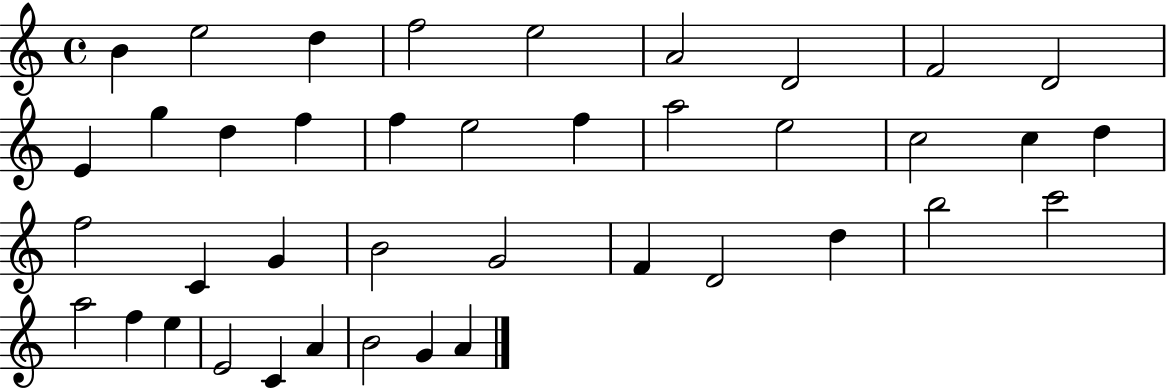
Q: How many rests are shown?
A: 0